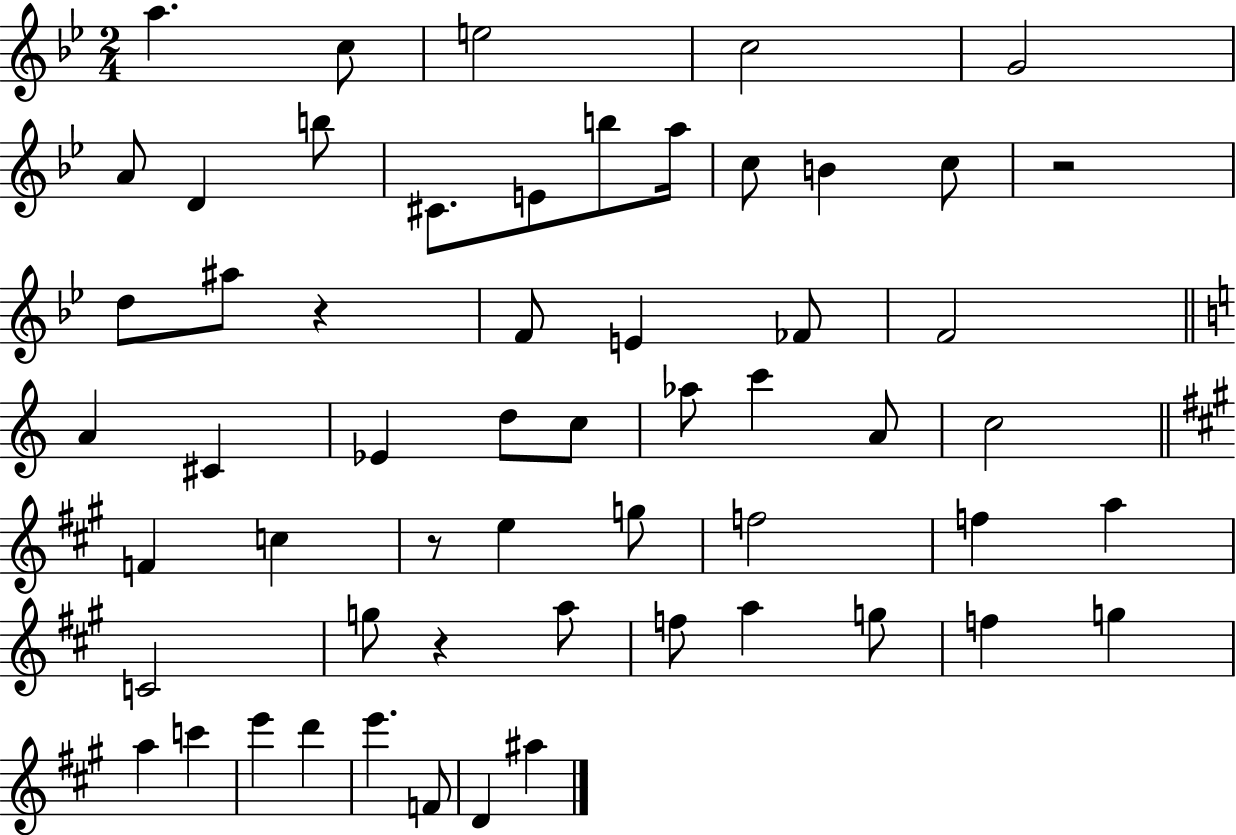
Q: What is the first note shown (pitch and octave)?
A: A5